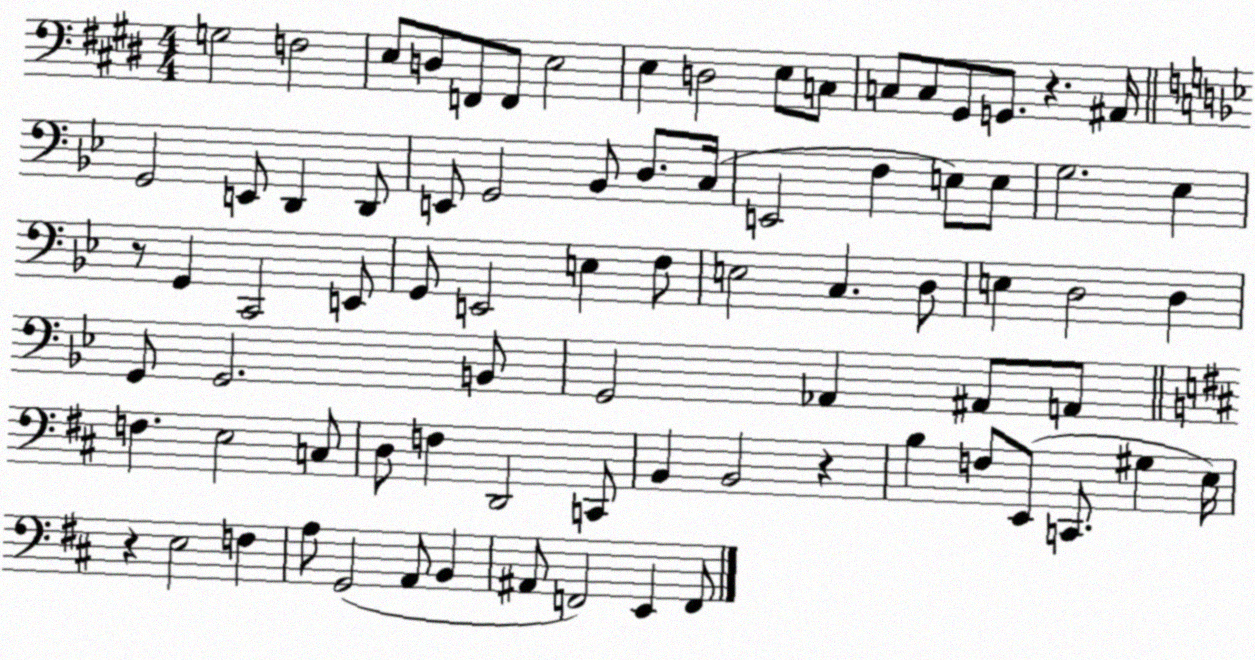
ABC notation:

X:1
T:
M:4/4
L:1/8
K:E clef=bass
=G,4 =F,4 | E, =D, =F,, =F,, E,4 | E,2 =D,4 E, =C, | =C, =C, G,, =G,,3/2 z3 ^A,,/2 ||
K:Bb clef=bass
G,,4 =E,, D,,2 D,, | =E,, G,,4 B,, D,3/2 (C,/2 | =E,,4 F,2 =E,) =E, | G,6 E,2 |
z G,,2 C,,4 =E,, | G,, =E,,4 =E,2 F, | =E,4 C,3 D, | =E,2 D,4 D,2 |
G,, G,,6 =B,, | G,,4 _A,,2 ^A,, =A,, ||
K:D clef=bass
=F,3 E,4 =C, | D, =F,2 D,,4 =C,, | B,,2 B,,4 z2 | B,2 =F, (E,, =C,,3/2 ^G,2 E,/2) |
z2 E,4 =F,2 | A, (G,,4 A,, B,,2 | ^A,, =F,,4) E,,2 =F,, |]